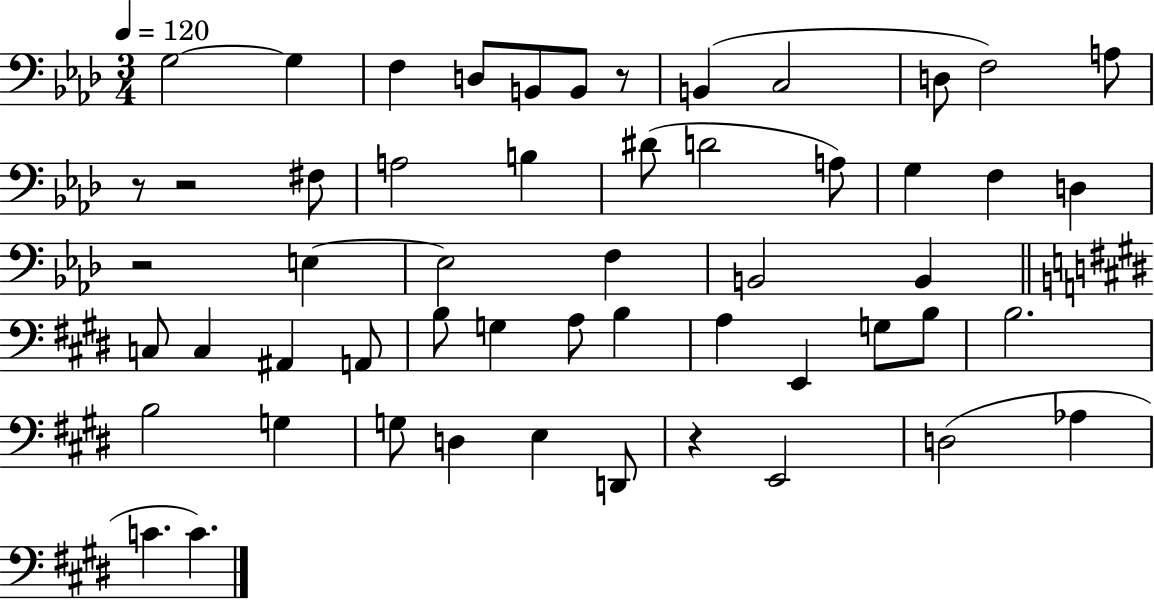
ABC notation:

X:1
T:
M:3/4
L:1/8
Q:1/4=120
K:Ab clef=bass
G,4- G,2 | F,2 =D, =B,, =B,, z | (=B,,2 C,4 | =D, F,4) =A, |
z z4 ^F, | =A,4 =B,2 | (^D =D4 =A,) | G,2 F,2 =D,2 |
z4 =E,2- | =E,4 F,2 | =B,,4 =B,,2 ||
K:E clef=bass
=C, =C,2 ^A,,2 =A,, | B, =G,2 A, B,2 | A,2 E,,2 =G, B, | B,6 |
B,4 =G,2 | =G, =D,2 E,2 =D,, | z2 E,,4 | (=D,4 _A,2 |
=C3 =C3) |]